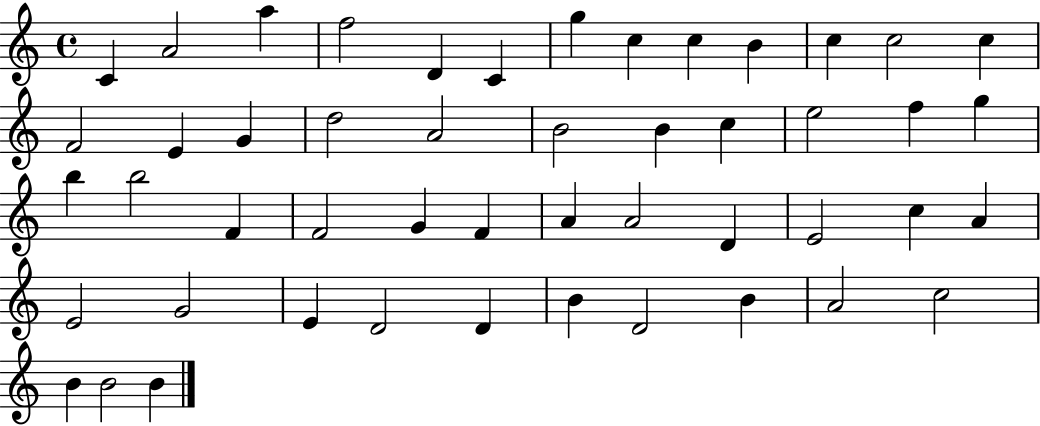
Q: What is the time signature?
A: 4/4